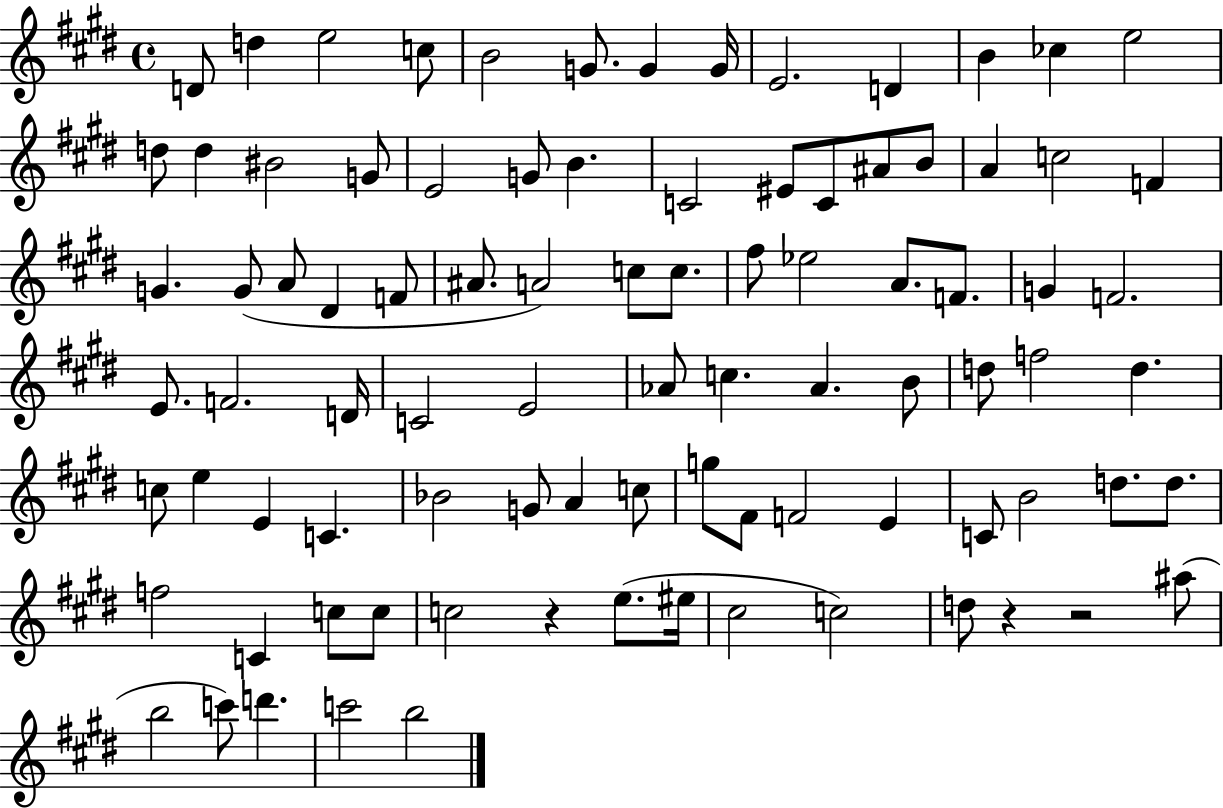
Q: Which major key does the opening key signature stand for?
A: E major